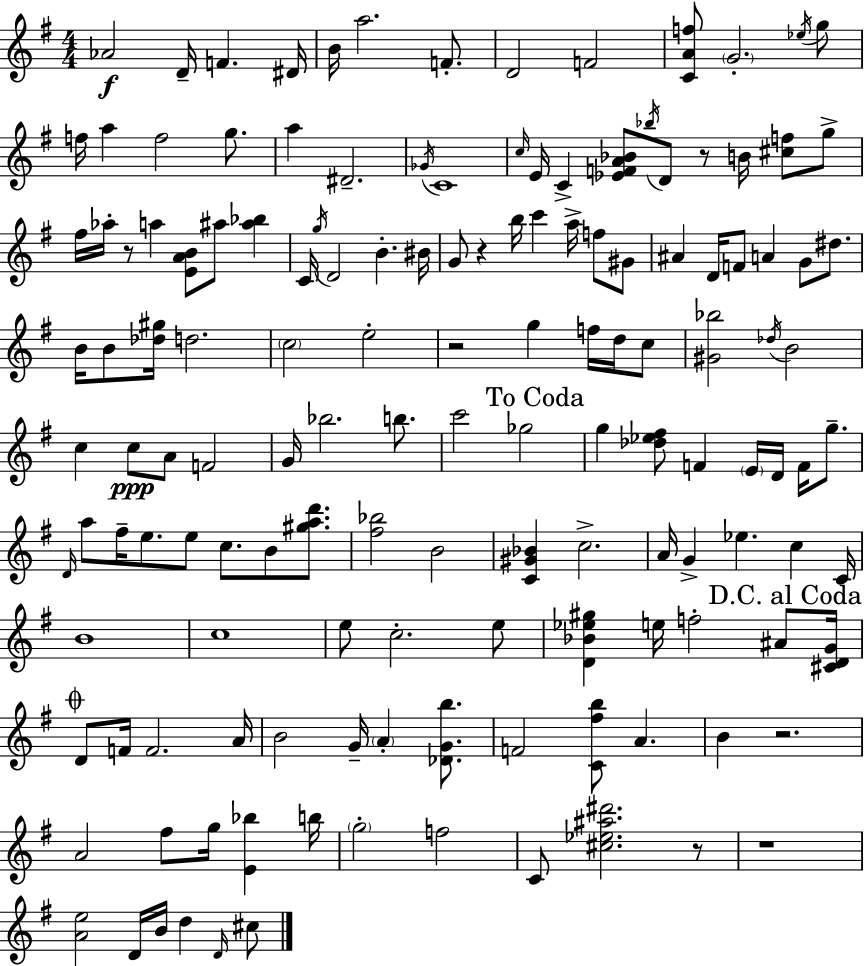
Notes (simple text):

Ab4/h D4/s F4/q. D#4/s B4/s A5/h. F4/e. D4/h F4/h [C4,A4,F5]/e G4/h. {Eb5/s} G5/e F5/s A5/q F5/h G5/e. A5/q D#4/h. {Gb4/s} C4/w {C5/s} E4/s C4/q [Eb4,F4,A4,Bb4]/e {Bb5/s} D4/e R/e B4/s [C#5,F5]/e G5/e F#5/s Ab5/s R/e A5/q [E4,A4,B4]/e A#5/e [A#5,Bb5]/q C4/s {G5/s} D4/h B4/q. B#4/s G4/e R/q B5/s C6/q A5/s F5/e G#4/e A#4/q D4/s F4/e A4/q G4/e D#5/e. B4/s B4/e [Db5,G#5]/s D5/h. C5/h E5/h R/h G5/q F5/s D5/s C5/e [G#4,Bb5]/h {Db5/s} B4/h C5/q C5/e A4/e F4/h G4/s Bb5/h. B5/e. C6/h Gb5/h G5/q [Db5,Eb5,F#5]/e F4/q E4/s D4/s F4/s G5/e. {D4/s} A5/e F#5/s E5/e. E5/e C5/e. B4/e [G#5,A5,D6]/e. [F#5,Bb5]/h B4/h [C4,G#4,Bb4]/q C5/h. A4/s G4/q Eb5/q. C5/q C4/s B4/w C5/w E5/e C5/h. E5/e [D4,Bb4,Eb5,G#5]/q E5/s F5/h A#4/e [C#4,D4,G4]/s D4/e F4/s F4/h. A4/s B4/h G4/s A4/q [Db4,G4,B5]/e. F4/h [C4,F#5,B5]/e A4/q. B4/q R/h. A4/h F#5/e G5/s [E4,Bb5]/q B5/s G5/h F5/h C4/e [C#5,Eb5,A#5,D#6]/h. R/e R/w [A4,E5]/h D4/s B4/s D5/q {D4/s} C#5/e